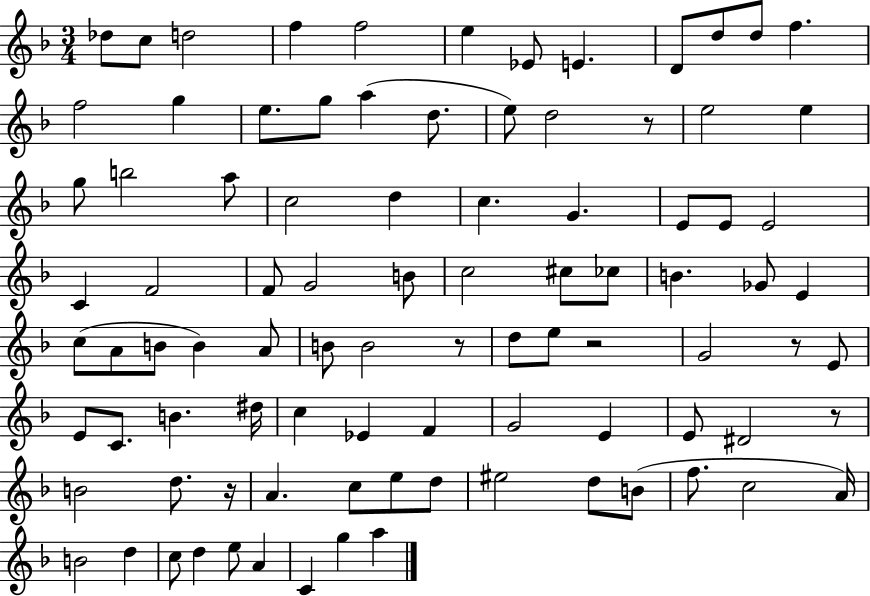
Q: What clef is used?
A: treble